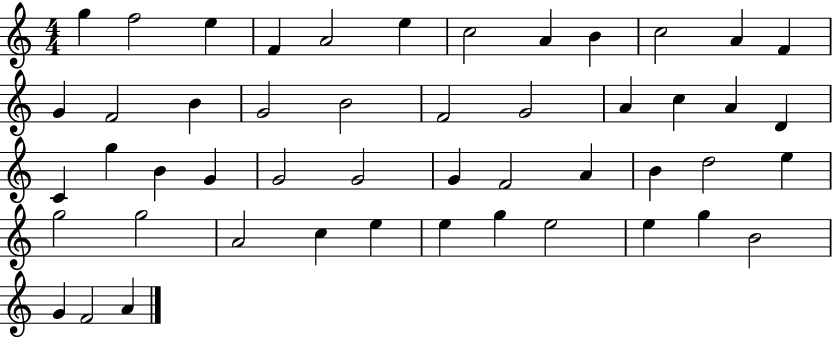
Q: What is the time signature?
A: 4/4